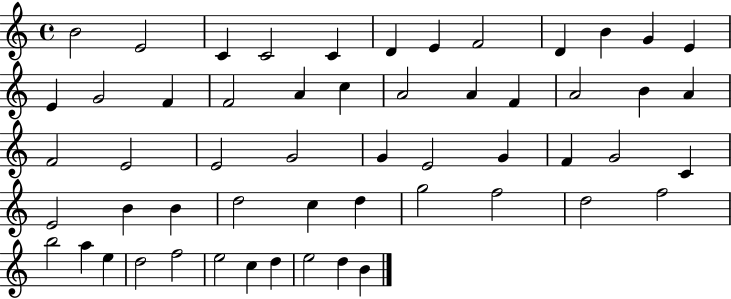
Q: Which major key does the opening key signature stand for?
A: C major